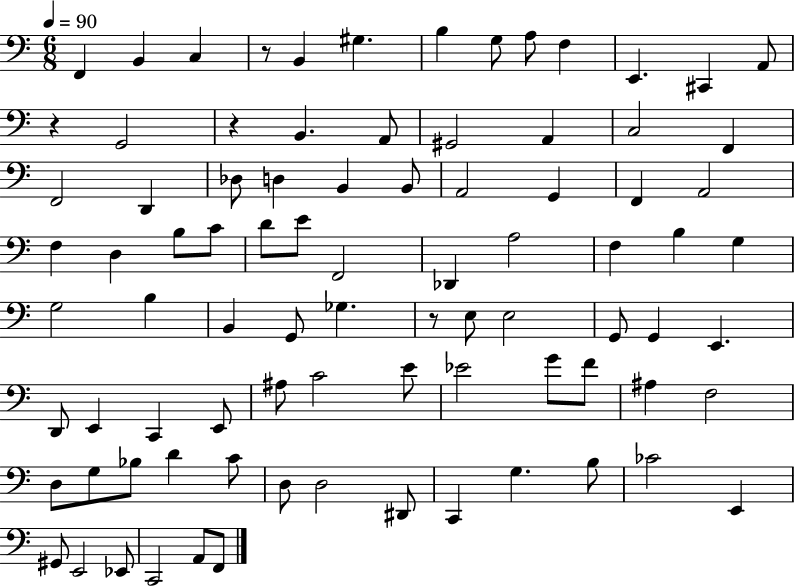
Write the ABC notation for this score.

X:1
T:
M:6/8
L:1/8
Q:1/4=90
K:C clef=bass
F,,2 B,,2 C,2 | z B,,2 ^G,3 | B,2 G, A, F,2 | E,,3 ^C,,2 A,, |
z2 G,,4 | z2 B,,3 A,, | ^G,,4 A,,2 | C,4 F,,2 |
F,,4 D,,2 | _D, =D,2 B,,2 B,, | A,,4 G,,2 | F,,2 A,,4 |
F,2 D,2 B, C | D E F,,4 | _D,,2 A,4 | F,2 B,2 G,2 |
G,4 B,2 | B,,2 G,, _G,3 | z E, E,4 | G,, G,,2 E,,3 |
D,, E,,2 C,,2 E,, | ^A, C4 E | _E4 G F | ^A,2 F,4 |
D, G, _B, D2 C | D, D,4 ^D,, | C,,2 G,3 B, | _C4 E,,2 |
^G,, E,,4 _E,, | C,,4 A,, F,, |]